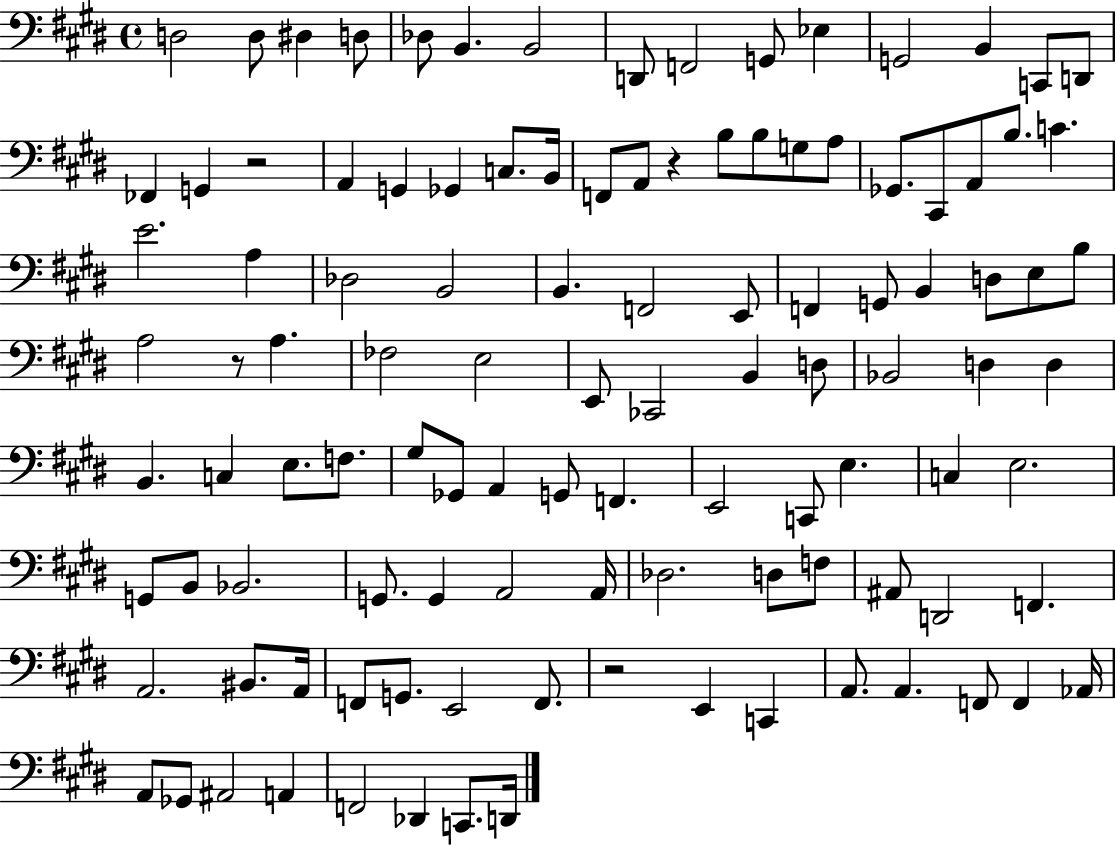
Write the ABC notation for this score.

X:1
T:
M:C
L:1/8
K:E clef=bass
=D,4 =D, ^D,2 =D, | _D, B,,3 B,,4 | =D,, =F,,4 =G,, _E,2 | =G,,4 B,,2 =C,, =D,, |
_F,,2 =G,,2 z4 | A,,2 =G,,2 _G,,2 =C,3/2 B,,/2 | =F,, A,, z2 B, B, =G, A, | _G,,3/2 C,, A,, B,3/2 =C3 |
E6 A,2 | _D,4 B,,4 | B,,3 =F,,4 E,, | =F,,2 =G,, B,,2 =D, E, B, |
A,4 z A,3 | _F,4 E,4 | E,, _C,,4 B,,2 =D, | _B,,4 =D,2 =D,2 |
B,,3 =C,2 E,3/2 =F,3/2 | G, _G,, A,,2 =G,, =F,,3 | E,,4 =C,, E,3 | =C,2 E,6 |
=G,, B,, _B,,6 | =G,,3/2 =G,,2 A,,4 A,,/2 | _D,6 =D, =F, | ^A,, =D,,4 =F,,3 |
A,,6 ^B,,3/2 A,,/2 | =F,, =G,,3/2 E,,4 =F,,3/2 | z4 E,,2 =C,,2 | A,,3/2 A,,3 =F,, =F,,2 _A,,/2 |
A,, _G,, ^A,,4 =A,,2 | =F,,4 _D,,2 =C,,3/2 =D,,/2 |]